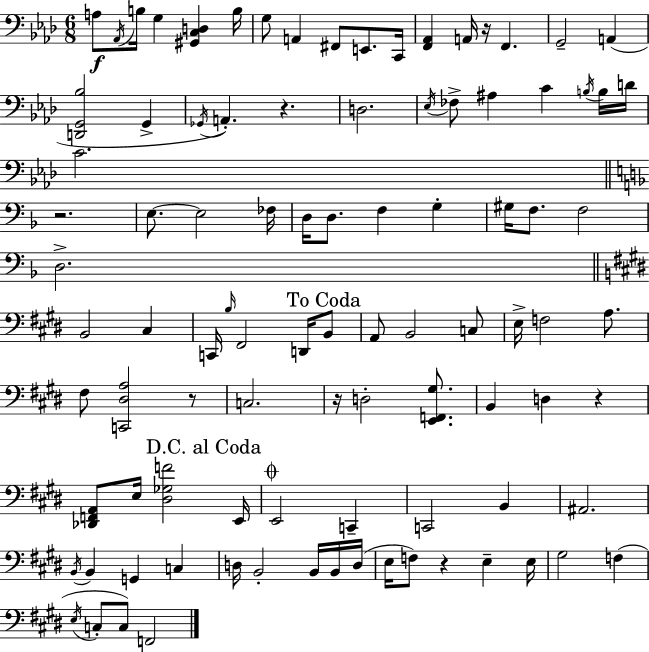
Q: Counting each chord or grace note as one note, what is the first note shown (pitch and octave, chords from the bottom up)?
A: A3